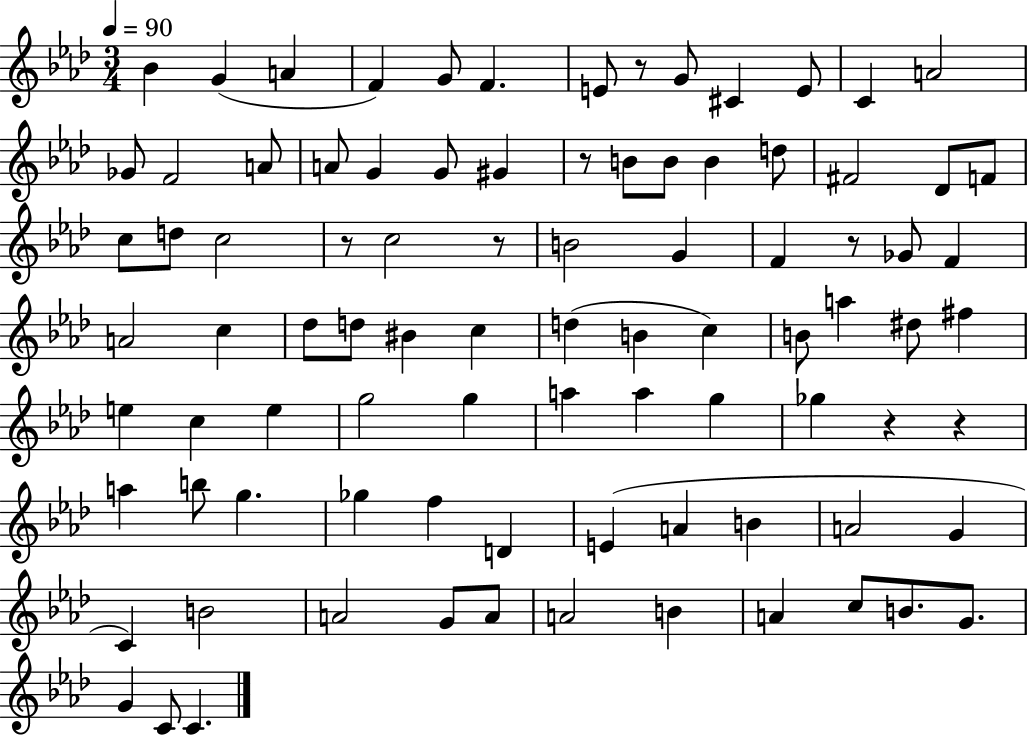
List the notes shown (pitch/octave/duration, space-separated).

Bb4/q G4/q A4/q F4/q G4/e F4/q. E4/e R/e G4/e C#4/q E4/e C4/q A4/h Gb4/e F4/h A4/e A4/e G4/q G4/e G#4/q R/e B4/e B4/e B4/q D5/e F#4/h Db4/e F4/e C5/e D5/e C5/h R/e C5/h R/e B4/h G4/q F4/q R/e Gb4/e F4/q A4/h C5/q Db5/e D5/e B#4/q C5/q D5/q B4/q C5/q B4/e A5/q D#5/e F#5/q E5/q C5/q E5/q G5/h G5/q A5/q A5/q G5/q Gb5/q R/q R/q A5/q B5/e G5/q. Gb5/q F5/q D4/q E4/q A4/q B4/q A4/h G4/q C4/q B4/h A4/h G4/e A4/e A4/h B4/q A4/q C5/e B4/e. G4/e. G4/q C4/e C4/q.